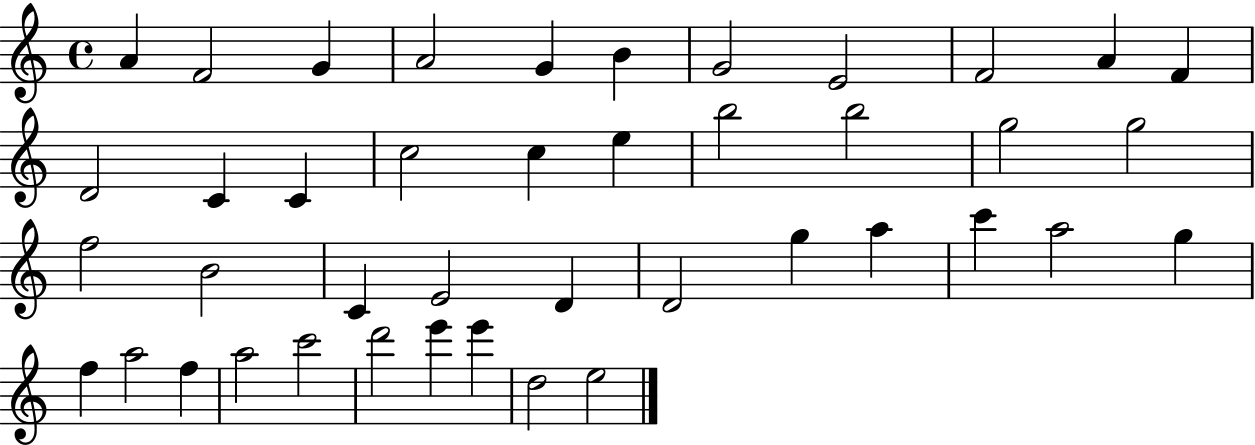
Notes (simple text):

A4/q F4/h G4/q A4/h G4/q B4/q G4/h E4/h F4/h A4/q F4/q D4/h C4/q C4/q C5/h C5/q E5/q B5/h B5/h G5/h G5/h F5/h B4/h C4/q E4/h D4/q D4/h G5/q A5/q C6/q A5/h G5/q F5/q A5/h F5/q A5/h C6/h D6/h E6/q E6/q D5/h E5/h